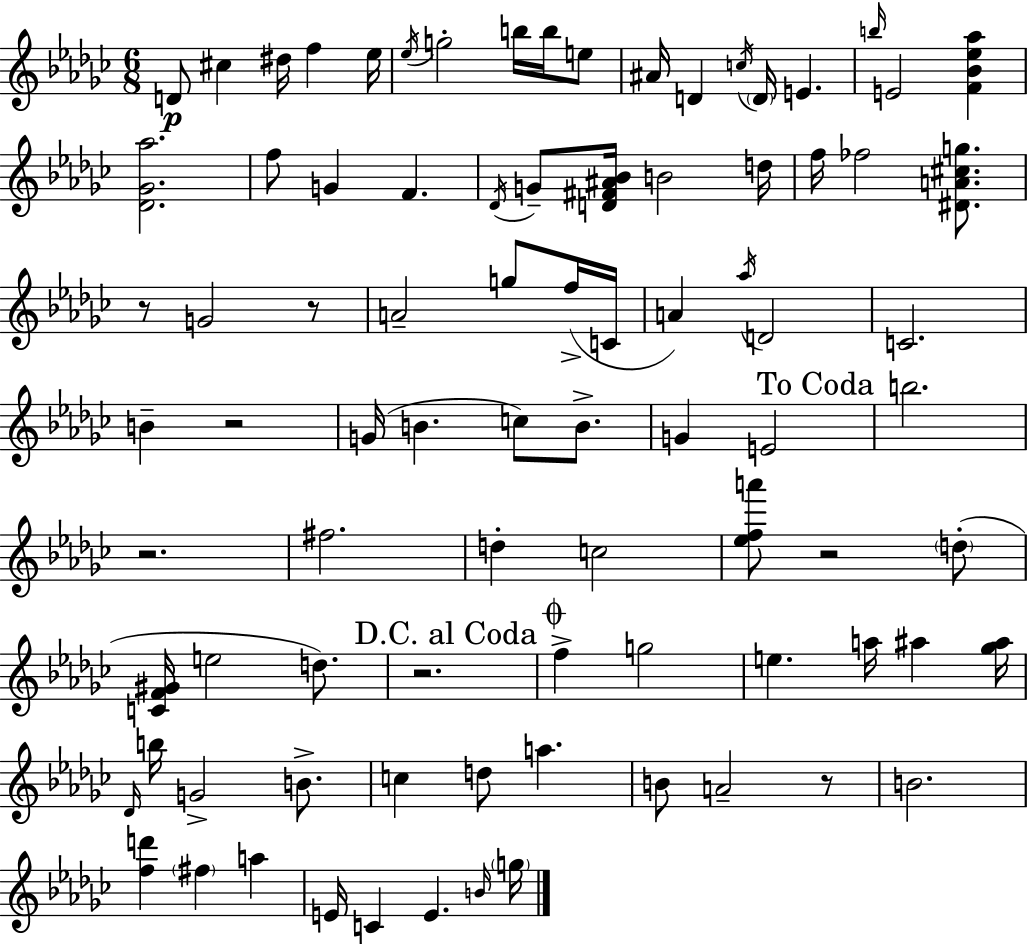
D4/e C#5/q D#5/s F5/q Eb5/s {Eb5/s} G5/h B5/s B5/s E5/e A#4/s D4/q {C5/s} D4/s E4/q. {B5/s} E4/h [F4,Bb4,Eb5,Ab5]/q [Db4,Gb4,Ab5]/h. F5/e G4/q F4/q. {Db4/s} G4/e [D4,F#4,A#4,Bb4]/s B4/h D5/s F5/s Fb5/h [D#4,A4,C#5,G5]/e. R/e G4/h R/e A4/h G5/e F5/s C4/s A4/q {Ab5/s} D4/h C4/h. B4/q R/h G4/s B4/q. C5/e B4/e. G4/q E4/h B5/h. R/h. F#5/h. D5/q C5/h [Eb5,F5,A6]/e R/h D5/e [C4,F4,G#4]/s E5/h D5/e. R/h. F5/q G5/h E5/q. A5/s A#5/q [Gb5,A#5]/s {Db4/s} B5/s G4/h B4/e. C5/q D5/e A5/q. B4/e A4/h R/e B4/h. [F5,D6]/q F#5/q A5/q E4/s C4/q E4/q. {B4/s} G5/s